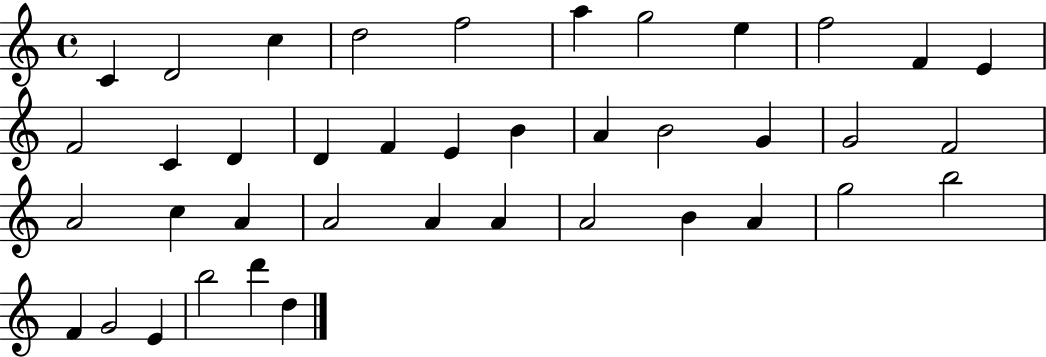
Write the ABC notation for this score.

X:1
T:
M:C
L:1/8
K:C
C2 D4 c2 | d4 f4 | a2 g4 e2 | f4 F2 E2 |
F4 C2 D2 | D2 F2 E2 B2 | A2 B4 G2 | G4 F4 |
A4 c2 A2 | A4 A2 A2 | A4 B2 A2 | g4 b4 |
F2 G4 E2 | b4 d'2 d2 |]